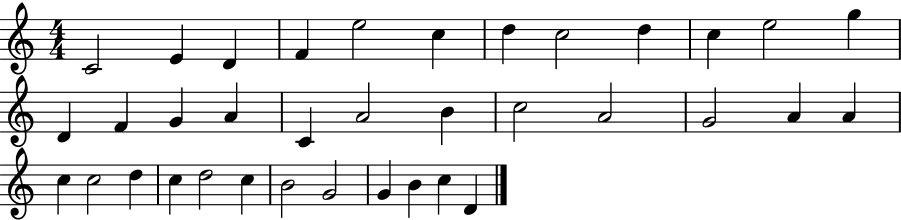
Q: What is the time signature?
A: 4/4